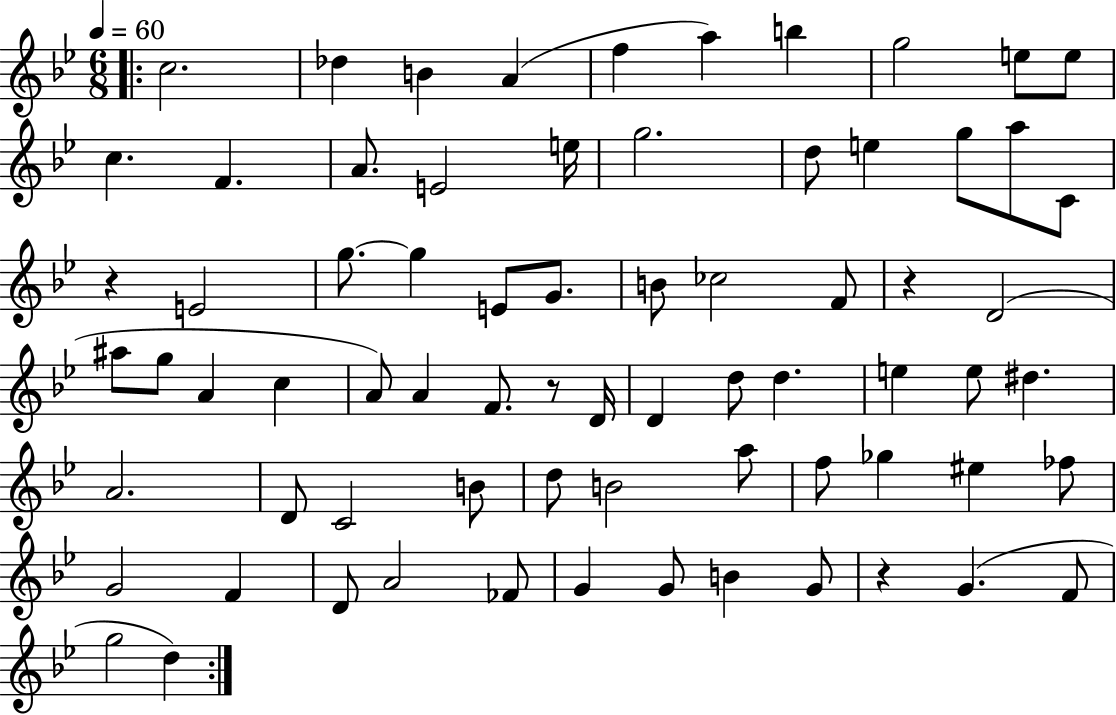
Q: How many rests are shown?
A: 4